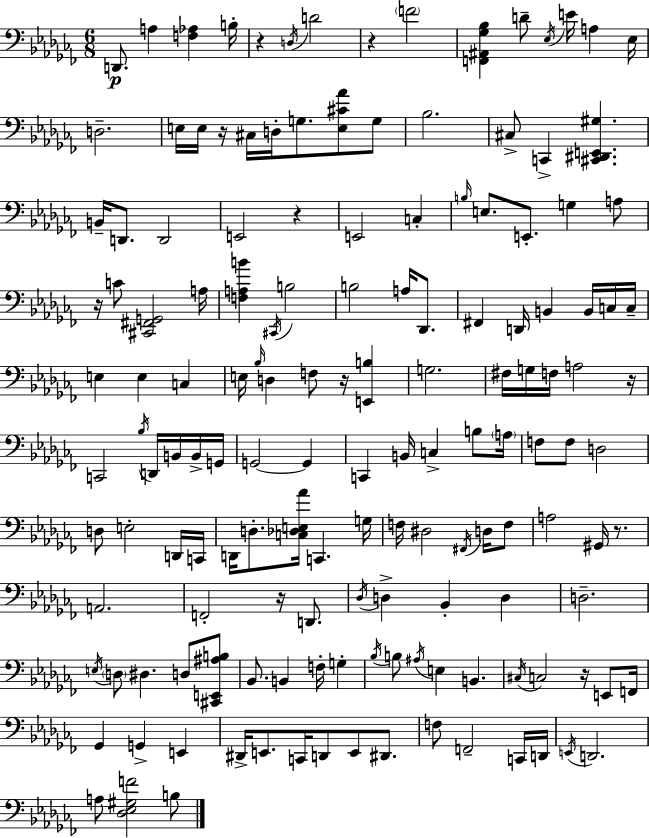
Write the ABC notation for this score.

X:1
T:
M:6/8
L:1/8
K:Abm clef=bass
!p!=D,,3/2 =A,2 [=F,_A,]2 .=B,/2 | z2 {/=D,/2} =D4 | z2 =F4 | [=F,,^A,,G,B,]2 !tenuto!=D {/E,/2} =E/2 =A,2 _E,/2 |
!tenuto!=D,6 | =E,/2 =E,/2 z/2 ^C,/2 .=D,/2 =G,3/2 [=E,^CA] =G, | B,6 | !accent!^C, !accent!=C,,2 [^C,,^D,,=E,,^G,]3 |
!tenuto!=B,,/2 =D,,3/2 =D,,4 | =E,,4 z2 | =E,,4 .=C,2 | {=B,/2} =E,3/2 .=E,,3/2 =G,2 =A, |
z/2 =C [^C,,^F,,=G,,]4 =A,/2 | [=F,=A,=B]2 {/^C,,/2} =B,4 | =B,4 =A,/2 D,,3/2 | ^F,,2 =D,,/2 =B,,2 =B,,/2 =C,/2 !tenuto!=C,/2 |
=E,2 =E,2 =C,2 | =E,/2 {B,/2} =D,2 =F, z/2 [=E,,=B,]2 | =G,6 | ^F,/2 =G,/2 =F,/2 =A,4 z/2 |
=C,,4 {/B,/2} =D,,/2 =B,,/2 !accent!=B,,/2 =G,,/2 | =G,,4- =G,,2 | =C,,2 =B,,/2 !accent!=C,2 =B, =A,/2 | =F, =F, =D,4 |
=D, .=E,4 =D,,/2 =C,,/2 | =D,,/2 .=D,3/2 [=C,_D,=E,A]/2 =C,,3 =G,/2 | =F,/2 ^D,4 {/^F,,/2} =D,/2 =F, | =A,4 ^G,,/2 z3/2 |
=A,,6 | .=F,,4 z/2 =D,,3/2 | {/D,/2} !accent!=D,2 .B,,2 =D,2 | !tenuto!=D,6 |
{/=E,/2} =D, ^D,3 =D, [^C,,=E,,^A,=B,] | B,,3/2 =B,,2 .=F,/2 .=G,2 | {/B,/2} =B, {/^A,/2} =E,2 =B,,3 | {/^C,/2} =C,4 z/2 =E,, =F,,/2 |
G,,2 !accent!=G,,2 =E,,2 | !accent!^D,,/2 =E,,3/2 =C,,/2 =D,, =E,, ^D,,3/2 | =F, !tenuto!=F,,4 =C,,/2 =D,,/2 | {/=E,,/2} =D,,6 |
=A, [D,E,^G,=F]4 =B, |]